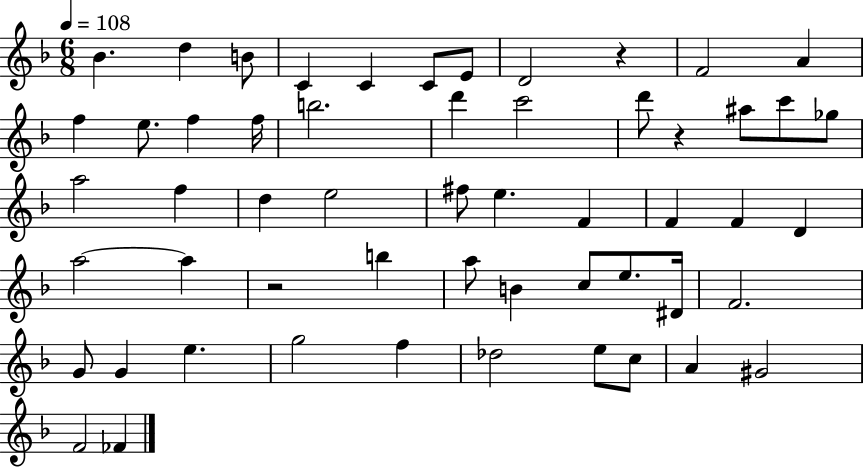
{
  \clef treble
  \numericTimeSignature
  \time 6/8
  \key f \major
  \tempo 4 = 108
  bes'4. d''4 b'8 | c'4 c'4 c'8 e'8 | d'2 r4 | f'2 a'4 | \break f''4 e''8. f''4 f''16 | b''2. | d'''4 c'''2 | d'''8 r4 ais''8 c'''8 ges''8 | \break a''2 f''4 | d''4 e''2 | fis''8 e''4. f'4 | f'4 f'4 d'4 | \break a''2~ a''4 | r2 b''4 | a''8 b'4 c''8 e''8. dis'16 | f'2. | \break g'8 g'4 e''4. | g''2 f''4 | des''2 e''8 c''8 | a'4 gis'2 | \break f'2 fes'4 | \bar "|."
}